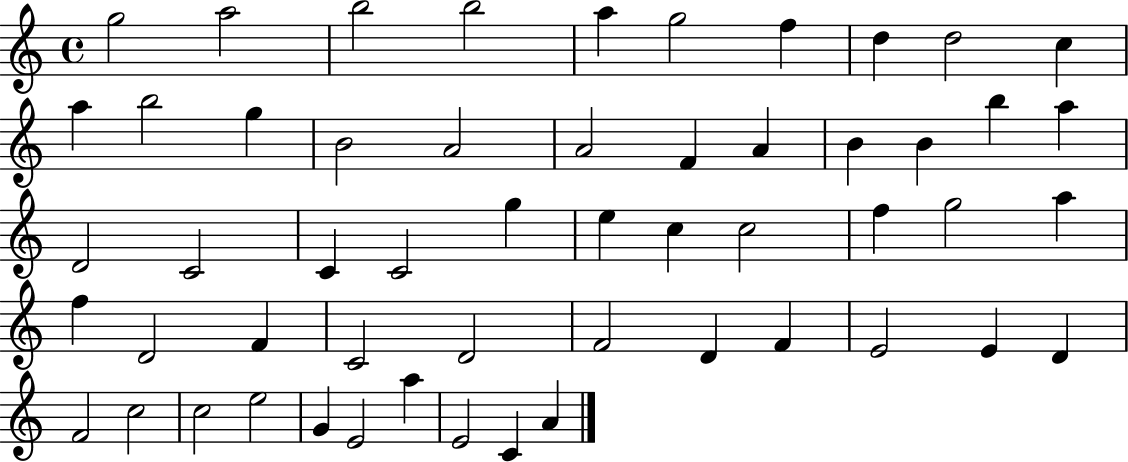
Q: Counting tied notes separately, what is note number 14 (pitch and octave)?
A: B4